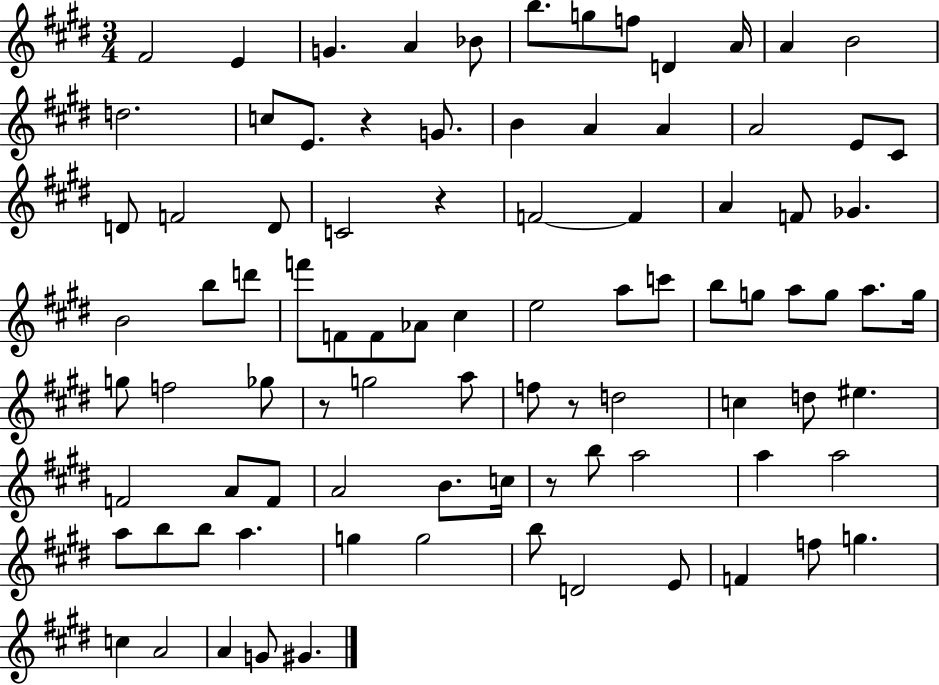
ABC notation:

X:1
T:
M:3/4
L:1/8
K:E
F4 E2 | =G3 A2 _B | b3/2 =g =f =D2 A/2 | A2 B4 |
=d6 | =c E3/2 z2 =G3/2 | B2 A2 A2 | A4 E C |
=D =F4 =D | =C4 z2 | =F4- =F2 | A2 =F _G3 |
B4 b =d' | =f' =F =F _A c2 | e4 a =c' | b =g a =g a3/2 =g/2 |
=g =f4 _g | z =g4 a | =f z =d4 | =c2 =d ^e3 |
=F4 A =F | A4 B3/2 =c/2 | z b a4 | a2 a4 |
a b b a3 | =g2 =g4 | b =D4 E | =F2 =f =g3 |
=c2 A4 | A2 =G ^G3 |]